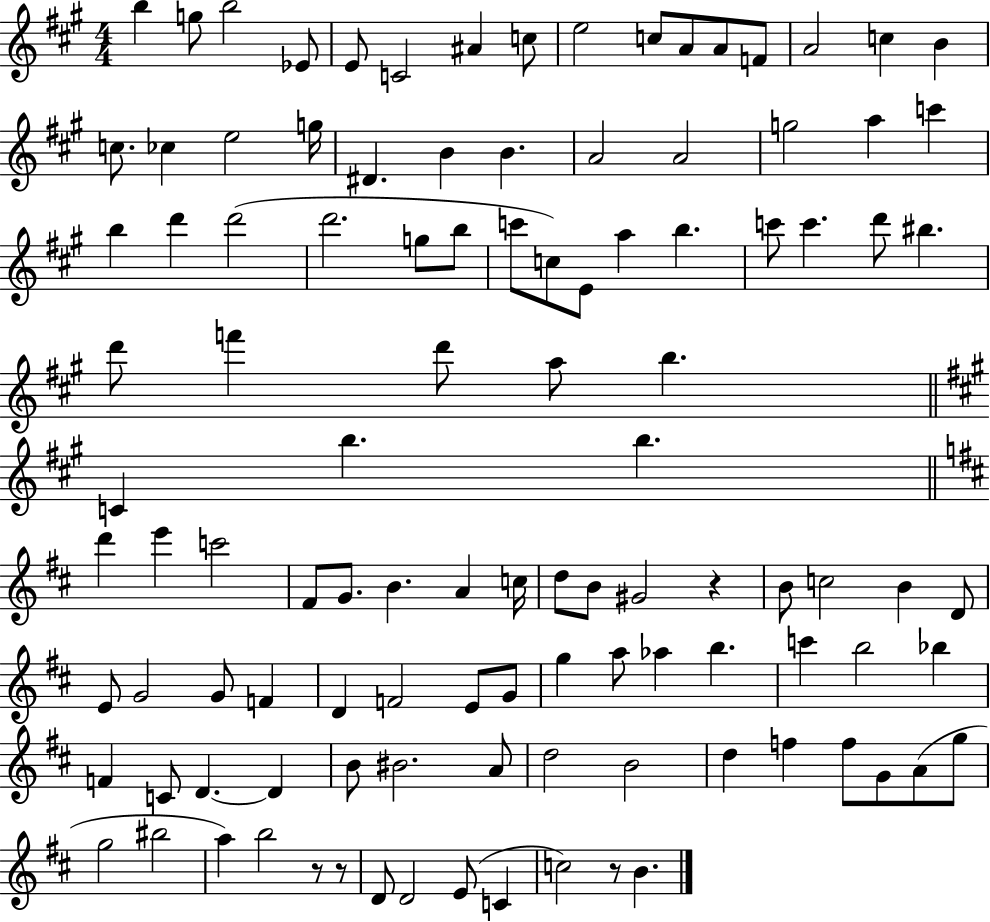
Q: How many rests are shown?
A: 4